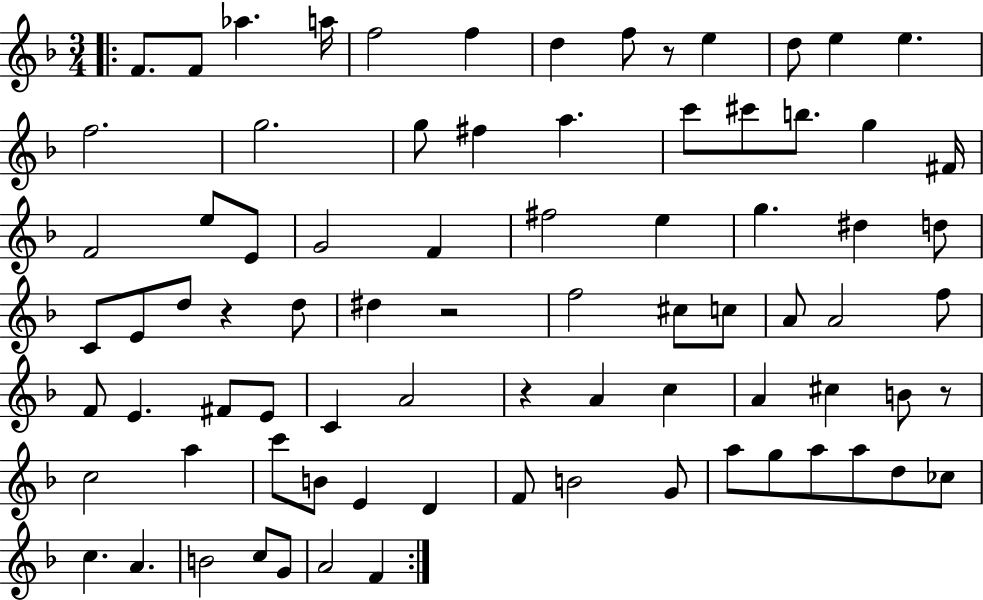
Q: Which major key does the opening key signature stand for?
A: F major